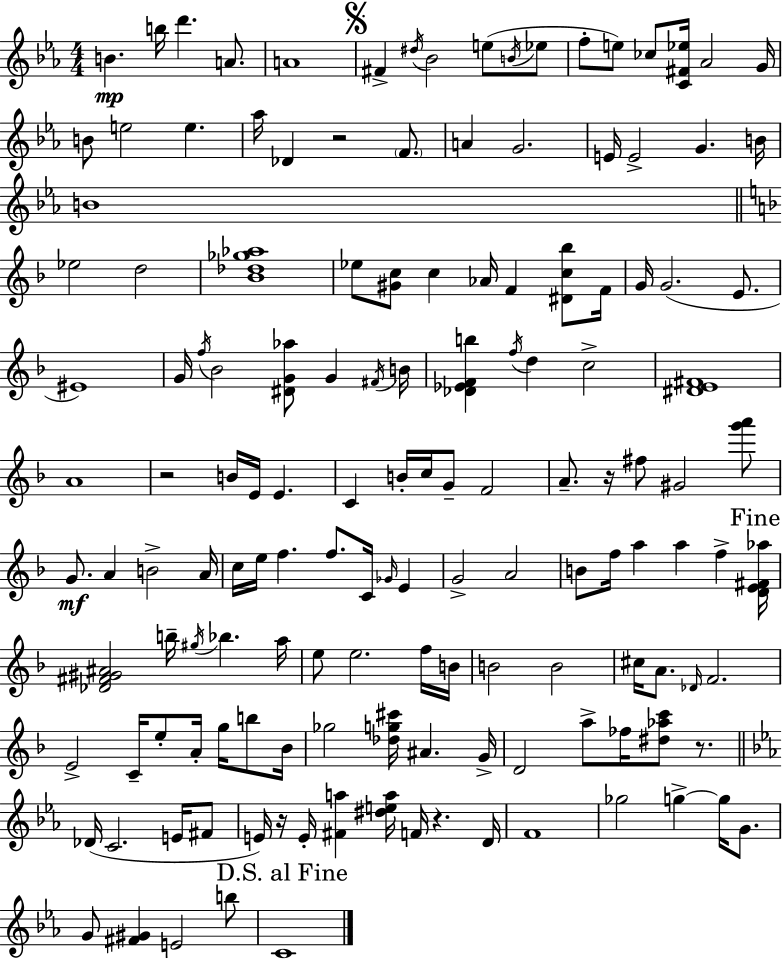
{
  \clef treble
  \numericTimeSignature
  \time 4/4
  \key c \minor
  b'4.\mp b''16 d'''4. a'8. | a'1 | \mark \markup { \musicglyph "scripts.segno" } fis'4-> \acciaccatura { dis''16 } bes'2 e''8( \acciaccatura { b'16 } ees''8 | f''8-. e''8) ces''8 <c' fis' ees''>16 aes'2 g'16 | \break b'8 e''2 e''4. | aes''16 des'4 r2 \parenthesize f'8. | a'4 g'2. | e'16 e'2-> g'4. b'16 | \break b'1 | \bar "||" \break \key f \major ees''2 d''2 | <bes' des'' ges'' aes''>1 | ees''8 <gis' c''>8 c''4 aes'16 f'4 <dis' c'' bes''>8 f'16 | g'16 g'2.( e'8. | \break eis'1) | g'16 \acciaccatura { f''16 } bes'2 <dis' g' aes''>8 g'4 \acciaccatura { fis'16 } b'16 | <des' ees' f' b''>4 \acciaccatura { f''16 } d''4 c''2-> | <dis' e' fis'>1 | \break a'1 | r2 b'16 e'16 e'4. | c'4 b'16-. c''16 g'8-- f'2 | a'8.-- r16 fis''8 gis'2 <g''' a'''>8 | \break g'8.\mf a'4 b'2-> a'16 | c''16 e''16 f''4. f''8. c'16 \grace { ges'16 } e'4 | g'2-> a'2 | b'8 f''16 a''4 a''4 f''4-> <d' e' fis' aes''>16 | \break \once \override Score.RehearsalMark.break-visibility = #begin-of-line-invisible \once \override Score.RehearsalMark.self-alignment-X = #RIGHT \mark "Fine" <des' fis' gis' ais'>2 b''16-- \acciaccatura { gis''16 } bes''4. a''16 | e''8 e''2. f''16 b'16 | b'2 b'2 | cis''16 a'8. \grace { des'16 } f'2. | \break e'2-> c'16-- e''8-. a'16-. g''16 b''8 bes'16 | ges''2 <des'' g'' cis'''>16 ais'4. g'16-> | d'2 a''8-> fes''16 <dis'' aes'' c'''>8 r8. | \bar "||" \break \key c \minor des'16( c'2. e'16 fis'8 | e'16) r16 e'16-. <fis' a''>4 <dis'' e'' a''>16 f'16 r4. d'16 | f'1 | ges''2 g''4->~ g''16 g'8. | \break g'8 <fis' gis'>4 e'2 b''8 | c'1 | \once \override Score.RehearsalMark.break-visibility = #begin-of-line-invisible \once \override Score.RehearsalMark.self-alignment-X = #RIGHT \mark "D.S. al Fine" \bar "|."
}